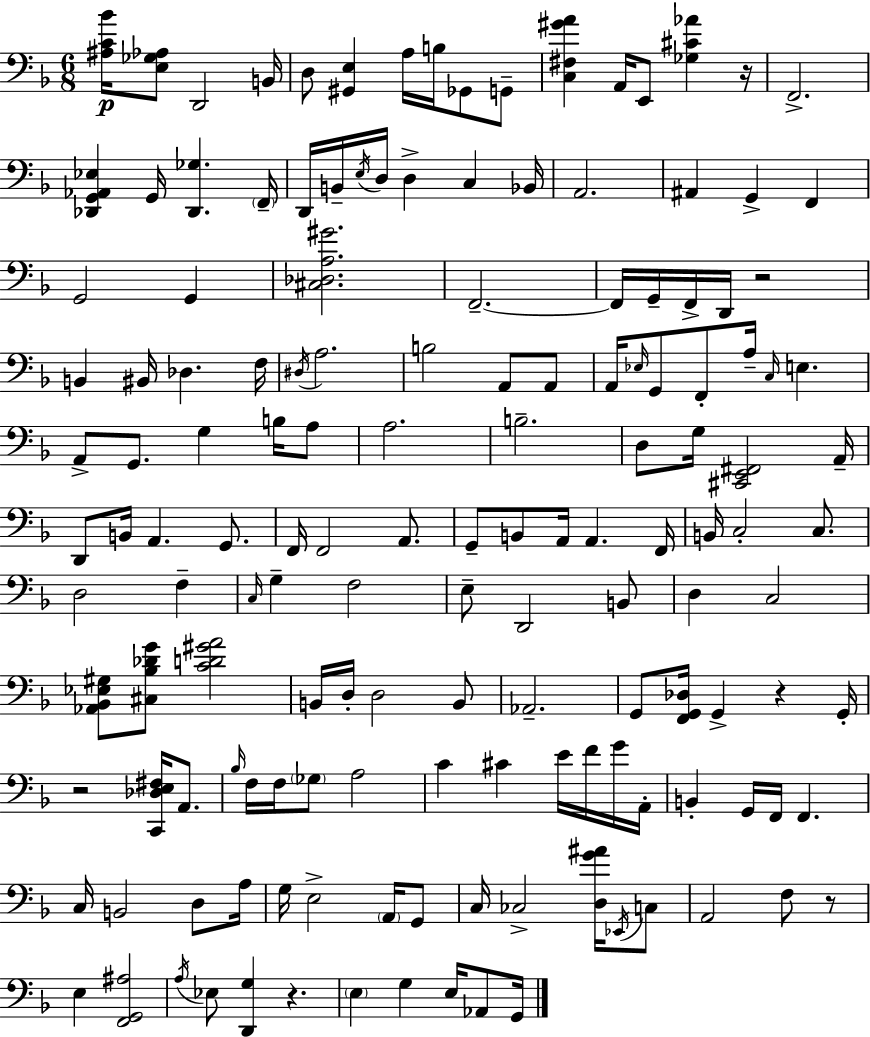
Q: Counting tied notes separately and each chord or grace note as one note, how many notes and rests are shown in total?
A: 150